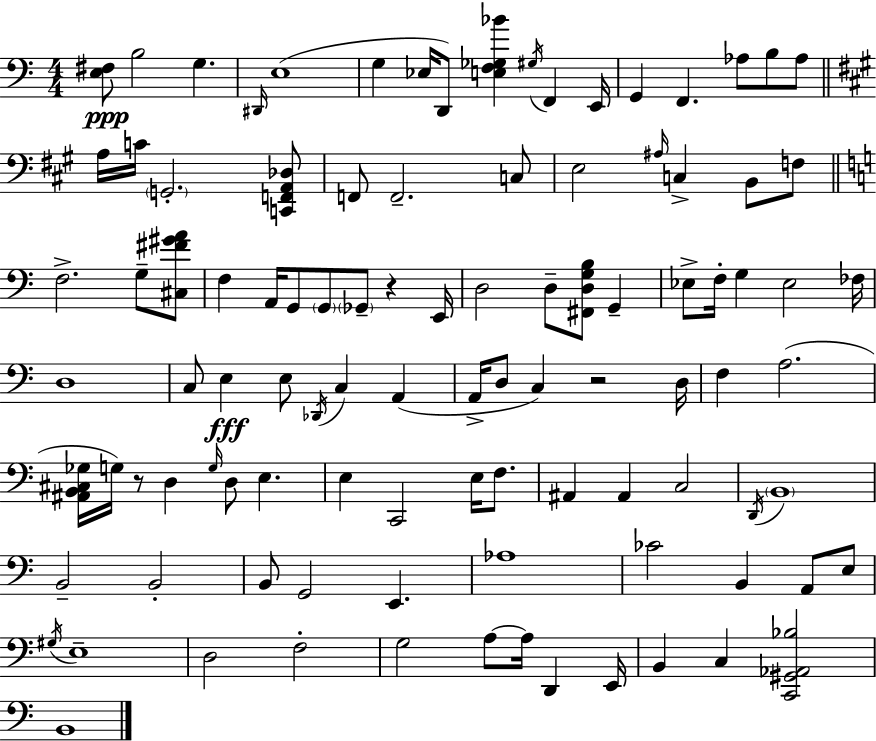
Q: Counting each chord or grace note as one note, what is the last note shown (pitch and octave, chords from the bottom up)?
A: B2